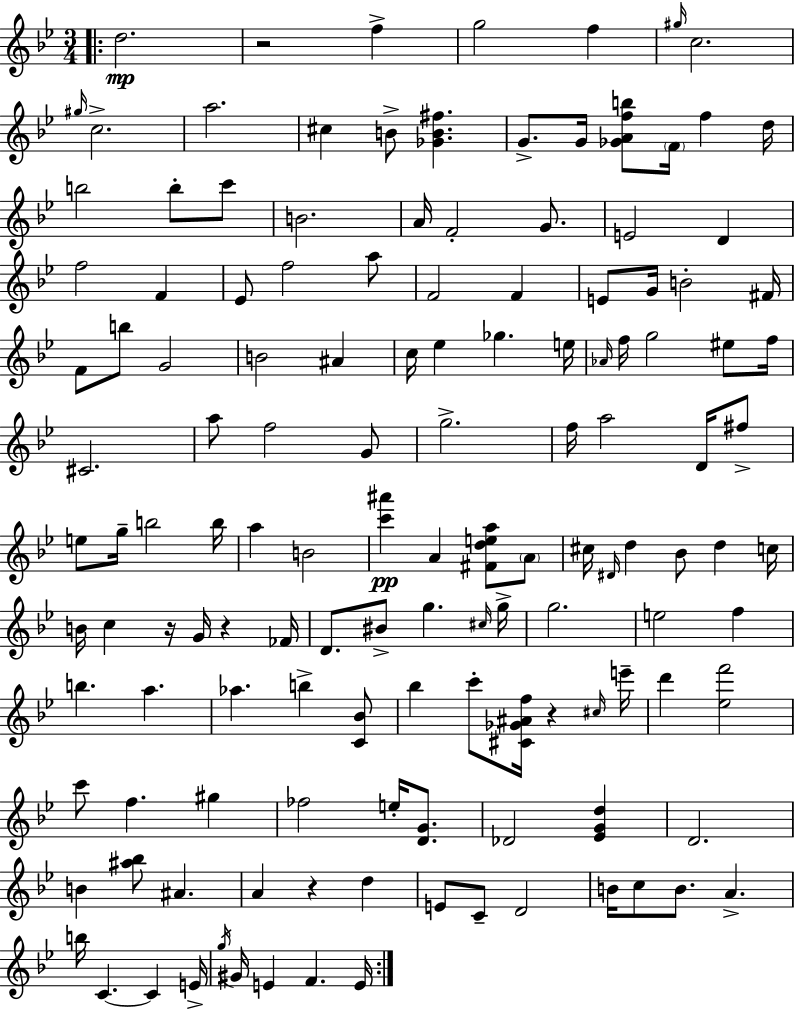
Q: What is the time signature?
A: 3/4